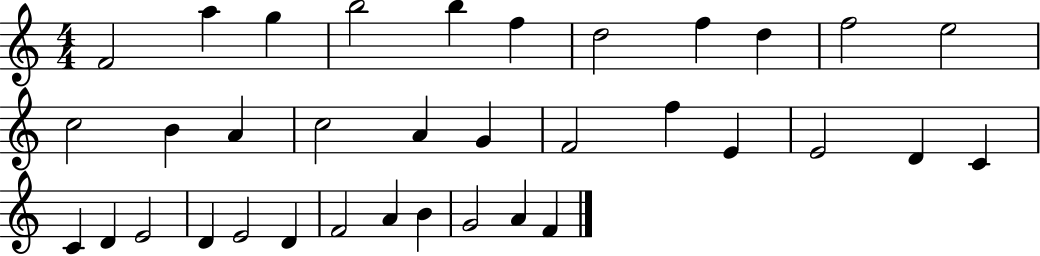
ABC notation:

X:1
T:
M:4/4
L:1/8
K:C
F4 a2 g2 | b4 b2 f2 | d4 f2 d2 | f4 e4 |
c4 B2 A2 | c4 A2 G2 | F4 f2 E2 | E4 D2 C2 |
C2 D2 E4 | D2 E4 D2 | F4 A2 B2 | G4 A2 F2 |]